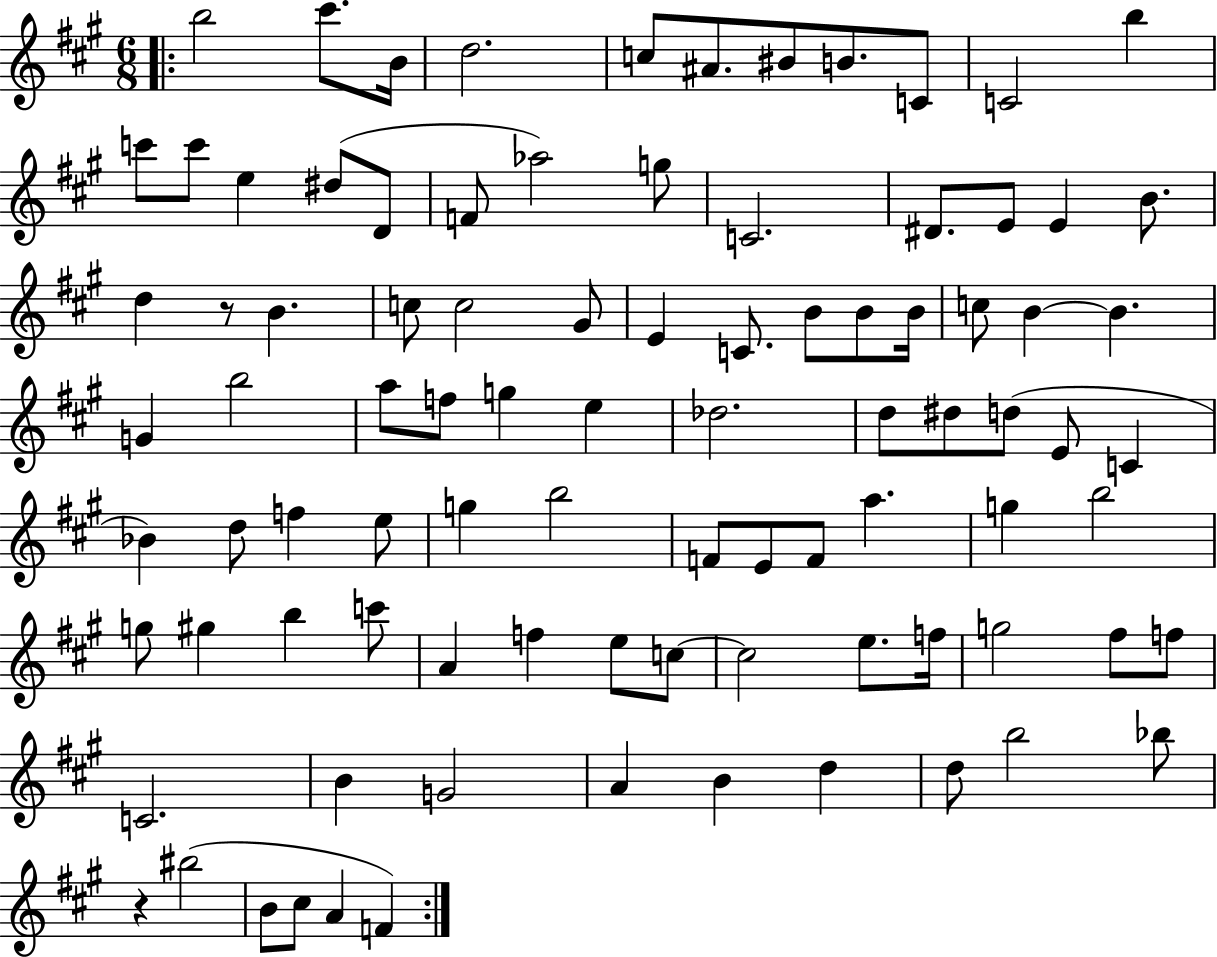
B5/h C#6/e. B4/s D5/h. C5/e A#4/e. B#4/e B4/e. C4/e C4/h B5/q C6/e C6/e E5/q D#5/e D4/e F4/e Ab5/h G5/e C4/h. D#4/e. E4/e E4/q B4/e. D5/q R/e B4/q. C5/e C5/h G#4/e E4/q C4/e. B4/e B4/e B4/s C5/e B4/q B4/q. G4/q B5/h A5/e F5/e G5/q E5/q Db5/h. D5/e D#5/e D5/e E4/e C4/q Bb4/q D5/e F5/q E5/e G5/q B5/h F4/e E4/e F4/e A5/q. G5/q B5/h G5/e G#5/q B5/q C6/e A4/q F5/q E5/e C5/e C5/h E5/e. F5/s G5/h F#5/e F5/e C4/h. B4/q G4/h A4/q B4/q D5/q D5/e B5/h Bb5/e R/q B#5/h B4/e C#5/e A4/q F4/q